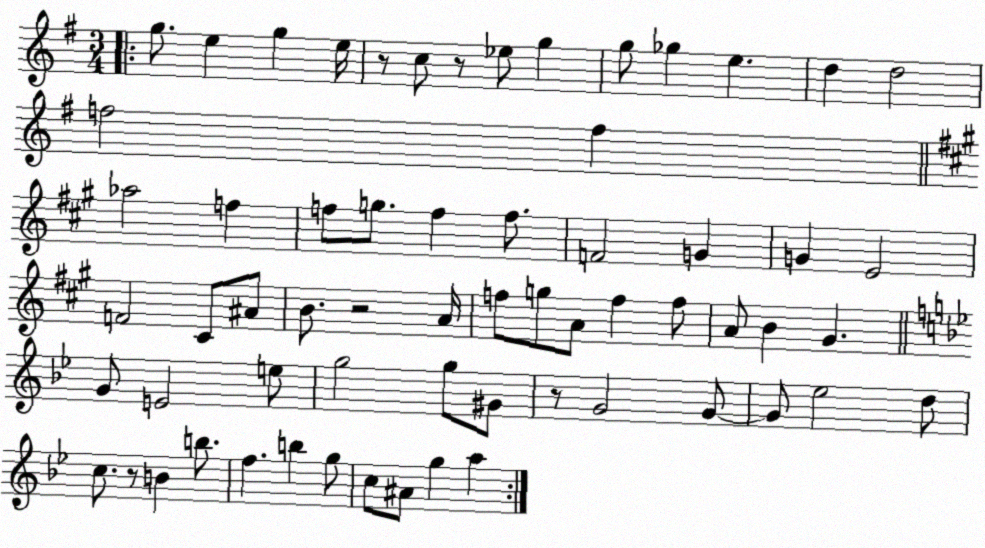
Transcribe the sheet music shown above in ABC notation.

X:1
T:
M:3/4
L:1/8
K:G
|: g3/2 e2 g2 e/2 | z c z _e g2 | g _g2 e3 | d2 d4 |
=f4 =f2 ||
K:A
_a4 =f2 | =f =g3/2 =f2 =f3/2 | =F4 =G2 | =G2 E4 |
=F4 C ^A | B3/2 z4 A/2 | =f =g A =f2 =f | A B2 G3 ||
K:Gm
G =E4 =e | g4 g ^G | z G4 G- | G e4 d |
c3/2 z =B2 =b3/2 | f3 =b2 g | c ^A g2 =a2 :|